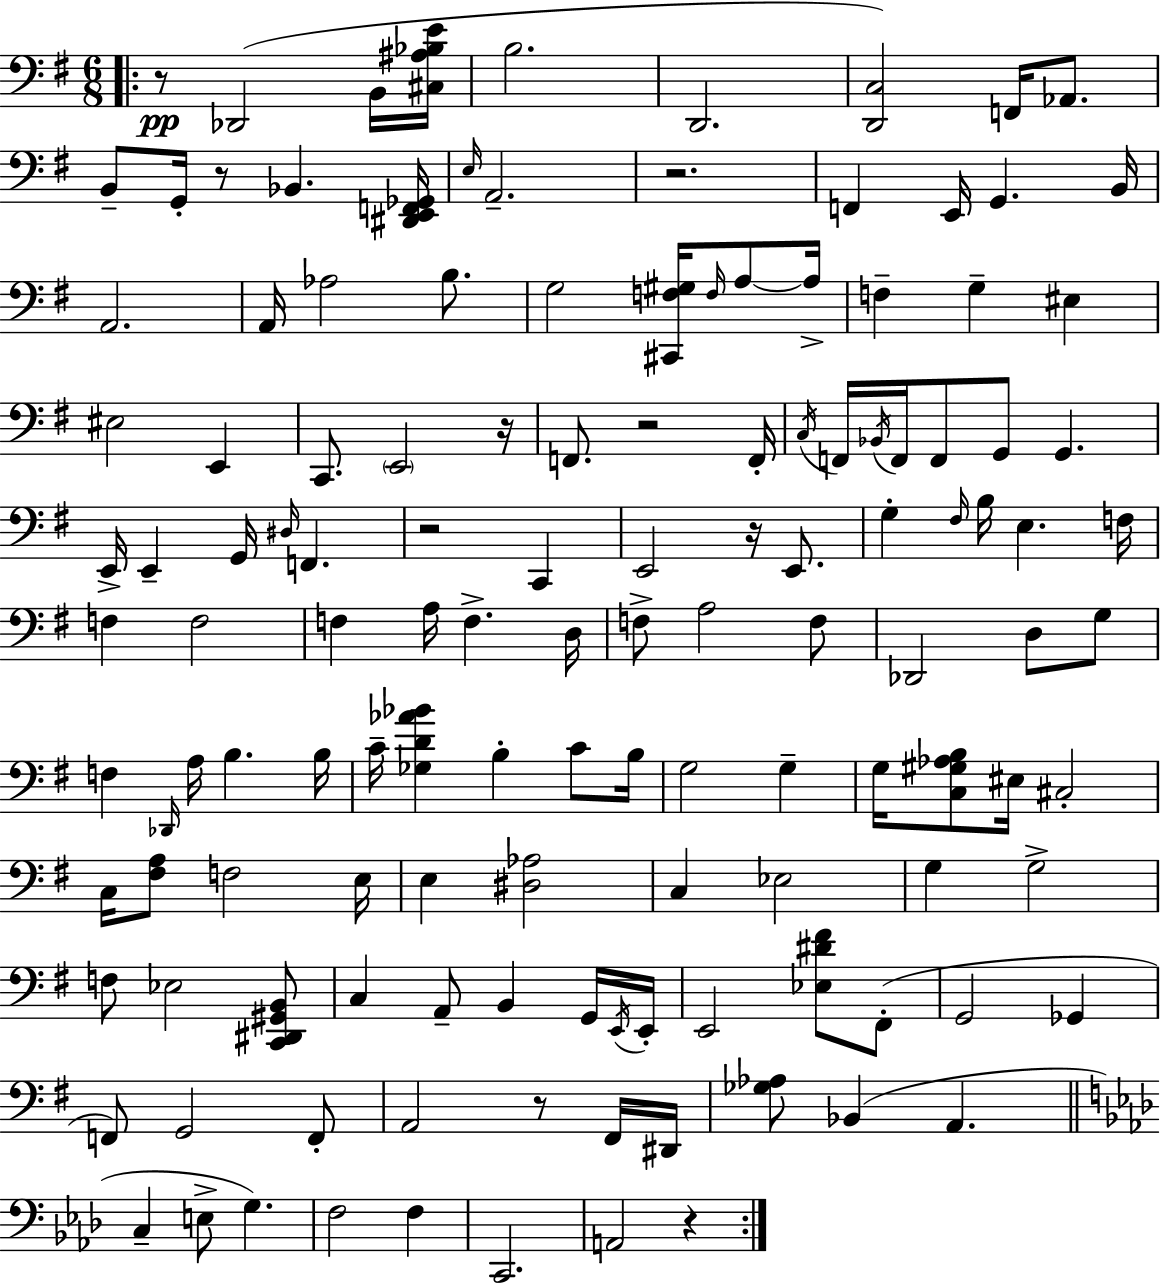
X:1
T:
M:6/8
L:1/8
K:G clef=bass
|: !pp!z (_D,,4 B,,/2 [^C,^A,_B,E]/2 | B,6 | D,,6 | [D,,C,]4) =F,,/2 _A,,3/2 |
!tenuto!B,, .G,,/2 z _B,,3 [^D,,E,,=F,,_G,,]/2 | {E,/2} !tenuto!A,,6 | z6 | =F,,2 E,,/2 G,,3 B,,/2 |
A,,6 | A,,/2 _A,4 B,3/2 | G,4 [^C,,=F,^G,]/2 {=F,/2} A,- !accent!A,/2 | !tenuto!=F,2 !tenuto!G,2 ^E,2 |
^E,4 =E,,2 | C,,3/2 E,,4 z/2 | =F,,3/2 z4 .=F,,/2 | {/C,/2} =F,,/2 {/_B,,/2} =F,,/2 =F,, G,, G,,3 |
!accent!E,,/2 !tenuto!E,,2 G,,/2 {^D,/2} =F,,3 | z4 C,,2 | E,,4 z/2 E,,3/2 | .G,2 {F,/2} B,/2 E,3 =F,/2 |
=F,2 =F,4 | =F,2 A,/2 !accent!=F,3 D,/2 | !accent!=F, A,4 =F, | _D,,4 =D, G, |
=F,2 {_D,,/2} A,/2 B,3 B,/2 | !tenuto!C/2 [_G,D_A_B]2 .=B,2 C =B,/2 | G,4 !tenuto!G,2 | G,/2 [C,^G,_A,B,] ^E,/2 .^C,4 |
C,/2 [F,A,] =F,4 E,/2 | E,2 [^D,_A,]4 | C,2 _E,4 | G,2 !accent!G,4 |
=F, _E,4 [C,,^D,,^G,,B,,] | C,2 !tenuto!A,, B,,2 G,,/2 {/E,,/2} .E,,/2 | E,,4 [_E,^DF] (.F,, | G,,4 _G,,2 |
=F,,) G,,4 .=F,, | A,,4 z F,,/2 ^D,,/2 | [_G,_A,] (_B,,2 =A,,3 ||
K:Ab clef=bass
!tenuto!C,2 !accent!=E, G,3) | F,4 F,2 | C,,6 | =A,,4 z2 :|